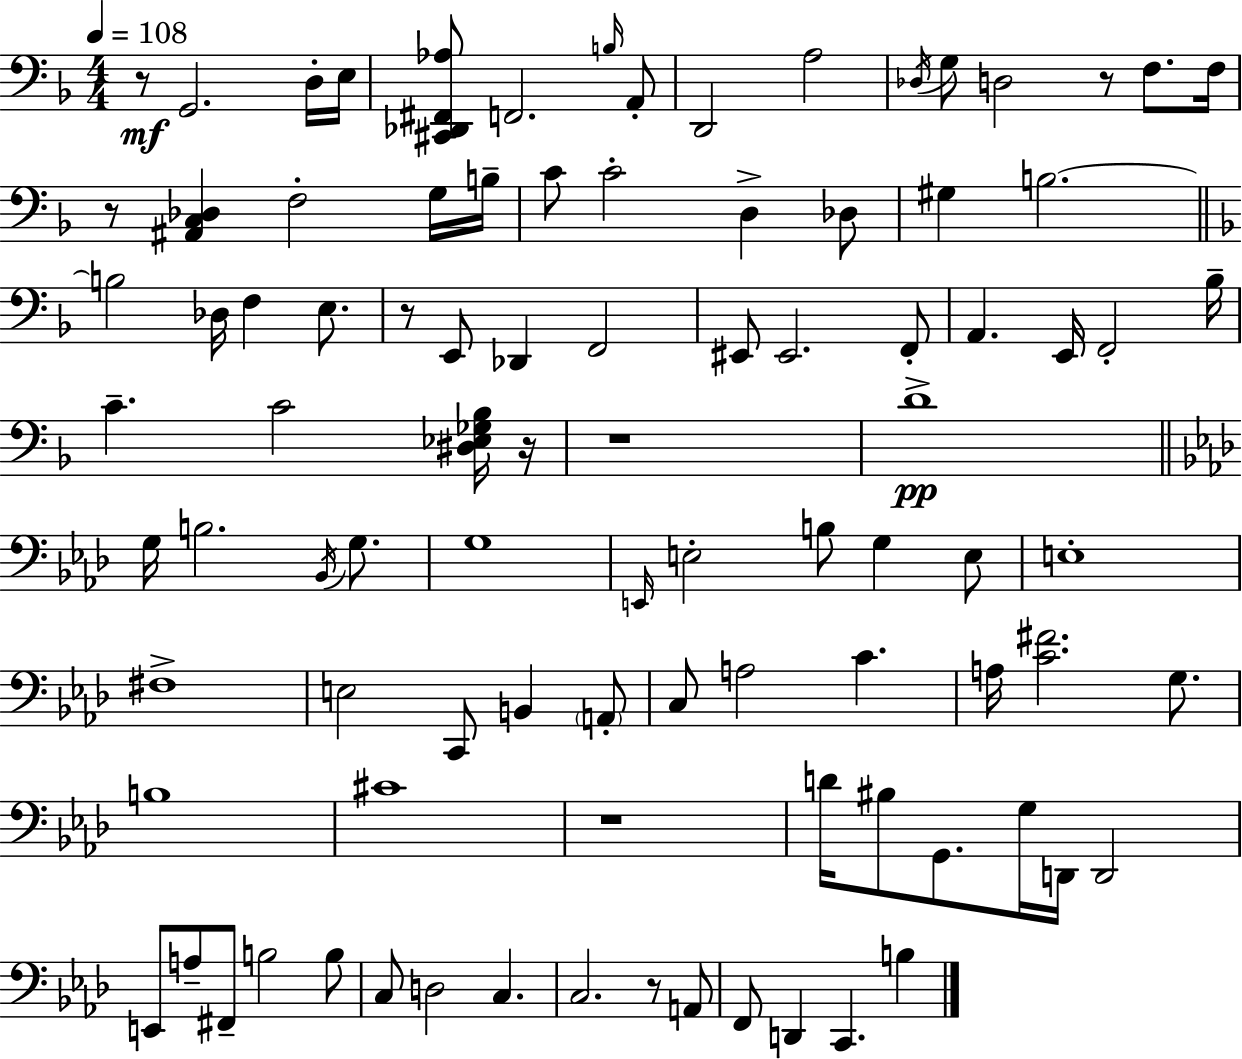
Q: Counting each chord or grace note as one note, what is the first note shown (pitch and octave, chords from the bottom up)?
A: G2